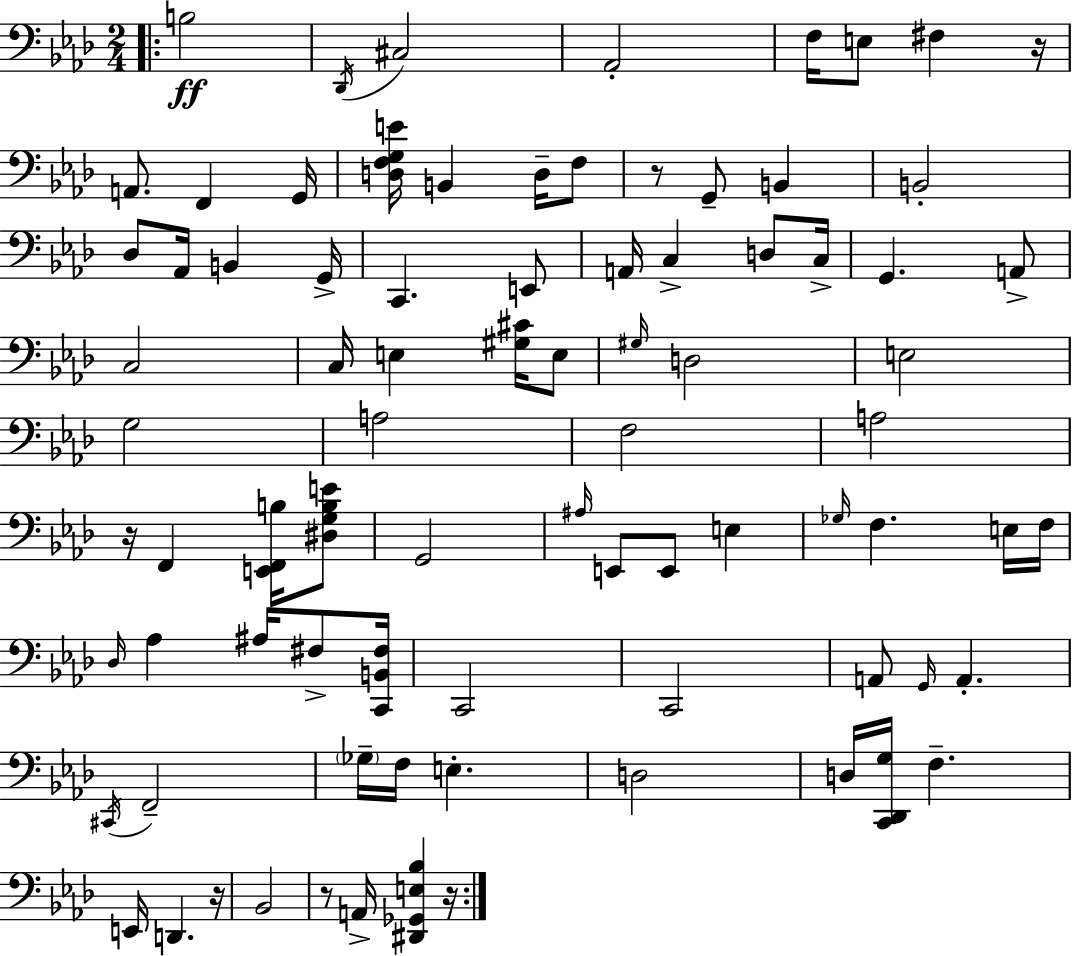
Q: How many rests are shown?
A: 6